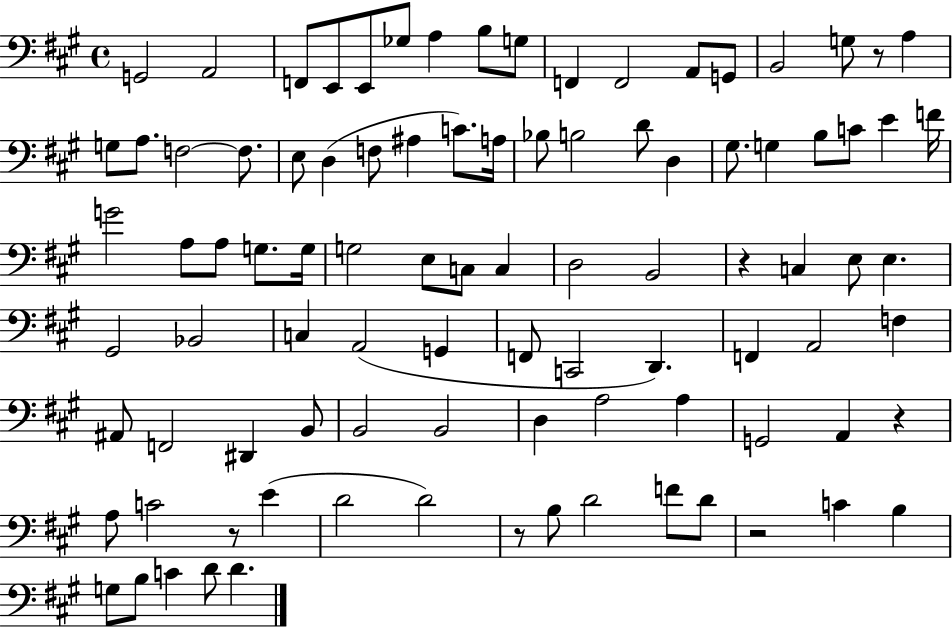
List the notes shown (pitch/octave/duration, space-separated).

G2/h A2/h F2/e E2/e E2/e Gb3/e A3/q B3/e G3/e F2/q F2/h A2/e G2/e B2/h G3/e R/e A3/q G3/e A3/e. F3/h F3/e. E3/e D3/q F3/e A#3/q C4/e. A3/s Bb3/e B3/h D4/e D3/q G#3/e. G3/q B3/e C4/e E4/q F4/s G4/h A3/e A3/e G3/e. G3/s G3/h E3/e C3/e C3/q D3/h B2/h R/q C3/q E3/e E3/q. G#2/h Bb2/h C3/q A2/h G2/q F2/e C2/h D2/q. F2/q A2/h F3/q A#2/e F2/h D#2/q B2/e B2/h B2/h D3/q A3/h A3/q G2/h A2/q R/q A3/e C4/h R/e E4/q D4/h D4/h R/e B3/e D4/h F4/e D4/e R/h C4/q B3/q G3/e B3/e C4/q D4/e D4/q.